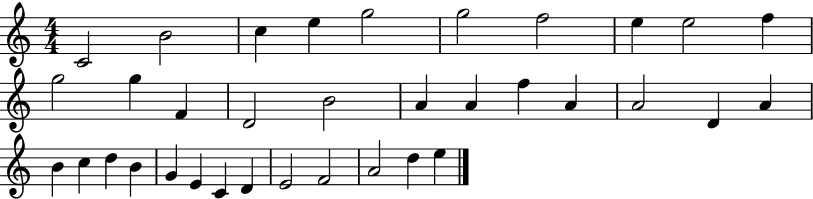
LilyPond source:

{
  \clef treble
  \numericTimeSignature
  \time 4/4
  \key c \major
  c'2 b'2 | c''4 e''4 g''2 | g''2 f''2 | e''4 e''2 f''4 | \break g''2 g''4 f'4 | d'2 b'2 | a'4 a'4 f''4 a'4 | a'2 d'4 a'4 | \break b'4 c''4 d''4 b'4 | g'4 e'4 c'4 d'4 | e'2 f'2 | a'2 d''4 e''4 | \break \bar "|."
}